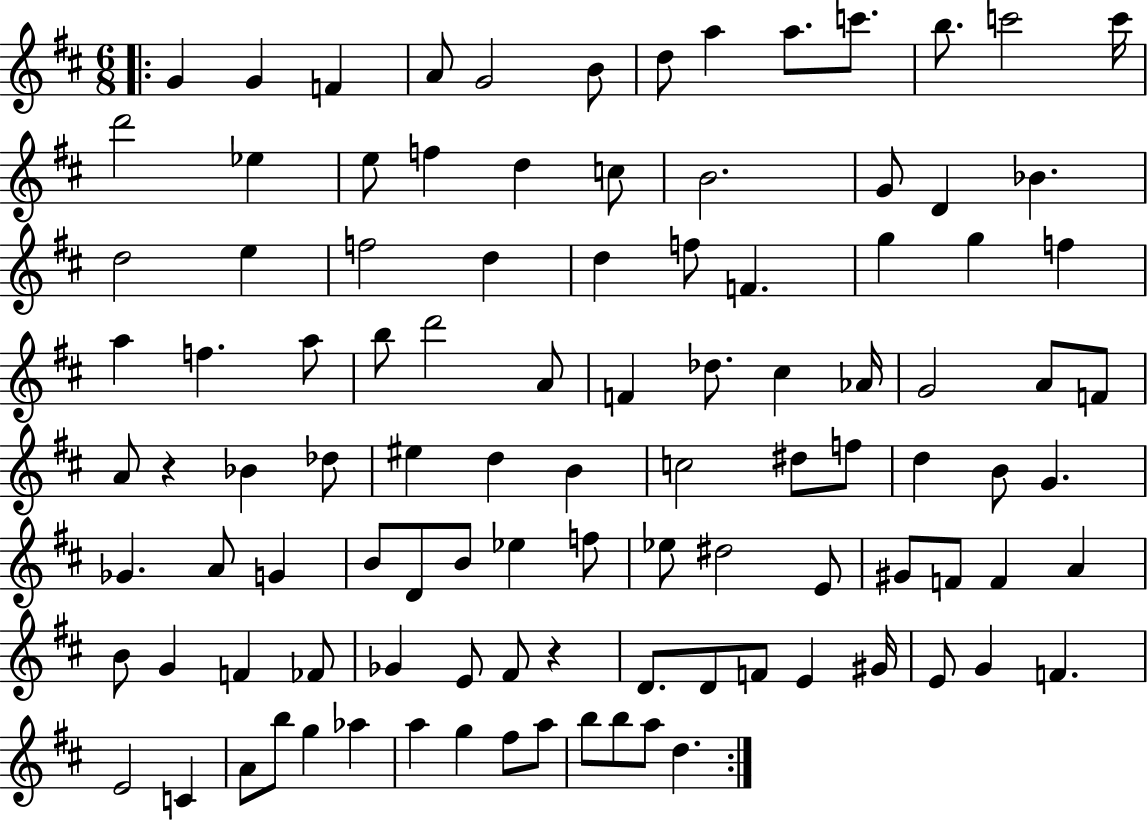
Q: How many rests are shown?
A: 2